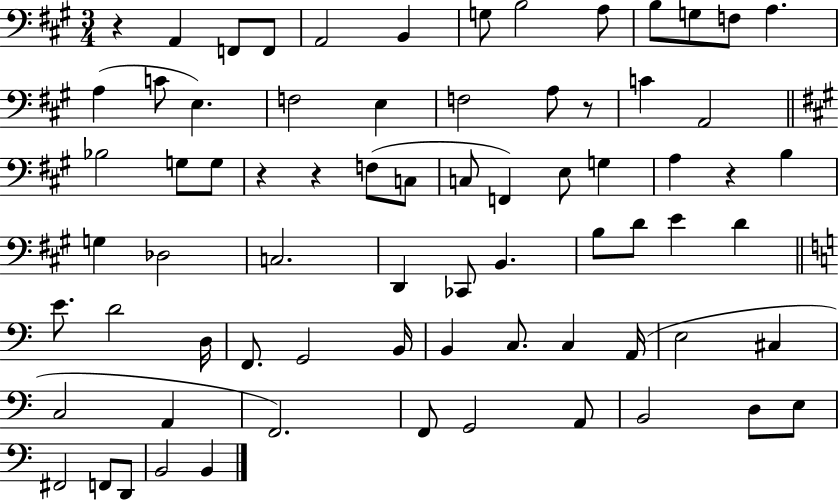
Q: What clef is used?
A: bass